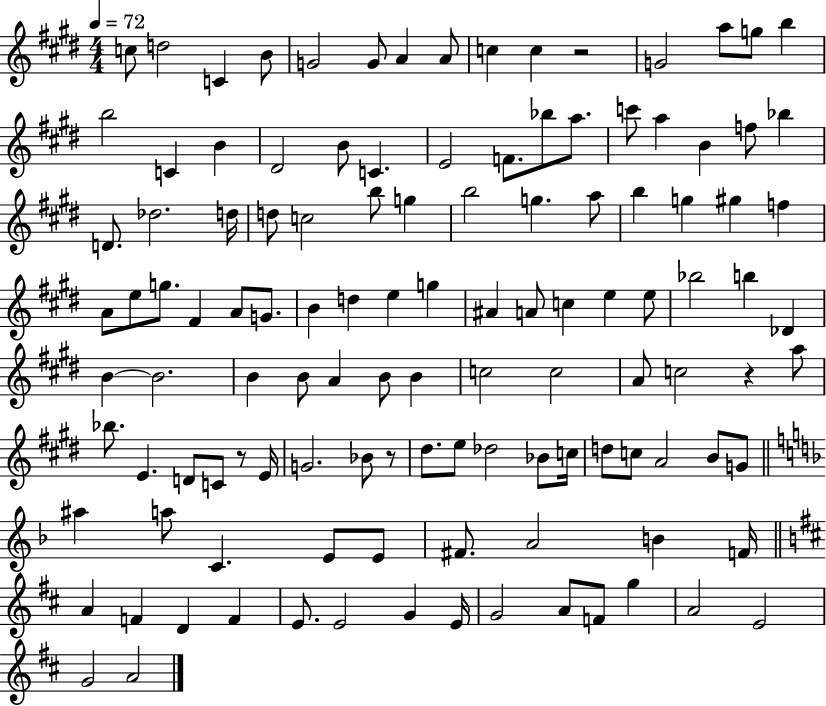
{
  \clef treble
  \numericTimeSignature
  \time 4/4
  \key e \major
  \tempo 4 = 72
  c''8 d''2 c'4 b'8 | g'2 g'8 a'4 a'8 | c''4 c''4 r2 | g'2 a''8 g''8 b''4 | \break b''2 c'4 b'4 | dis'2 b'8 c'4. | e'2 f'8. bes''8 a''8. | c'''8 a''4 b'4 f''8 bes''4 | \break d'8. des''2. d''16 | d''8 c''2 b''8 g''4 | b''2 g''4. a''8 | b''4 g''4 gis''4 f''4 | \break a'8 e''8 g''8. fis'4 a'8 g'8. | b'4 d''4 e''4 g''4 | ais'4 a'8 c''4 e''4 e''8 | bes''2 b''4 des'4 | \break b'4~ b'2. | b'4 b'8 a'4 b'8 b'4 | c''2 c''2 | a'8 c''2 r4 a''8 | \break bes''8. e'4. d'8 c'8 r8 e'16 | g'2. bes'8 r8 | dis''8. e''8 des''2 bes'8 c''16 | d''8 c''8 a'2 b'8 g'8 | \break \bar "||" \break \key d \minor ais''4 a''8 c'4. e'8 e'8 | fis'8. a'2 b'4 f'16 | \bar "||" \break \key d \major a'4 f'4 d'4 f'4 | e'8. e'2 g'4 e'16 | g'2 a'8 f'8 g''4 | a'2 e'2 | \break g'2 a'2 | \bar "|."
}